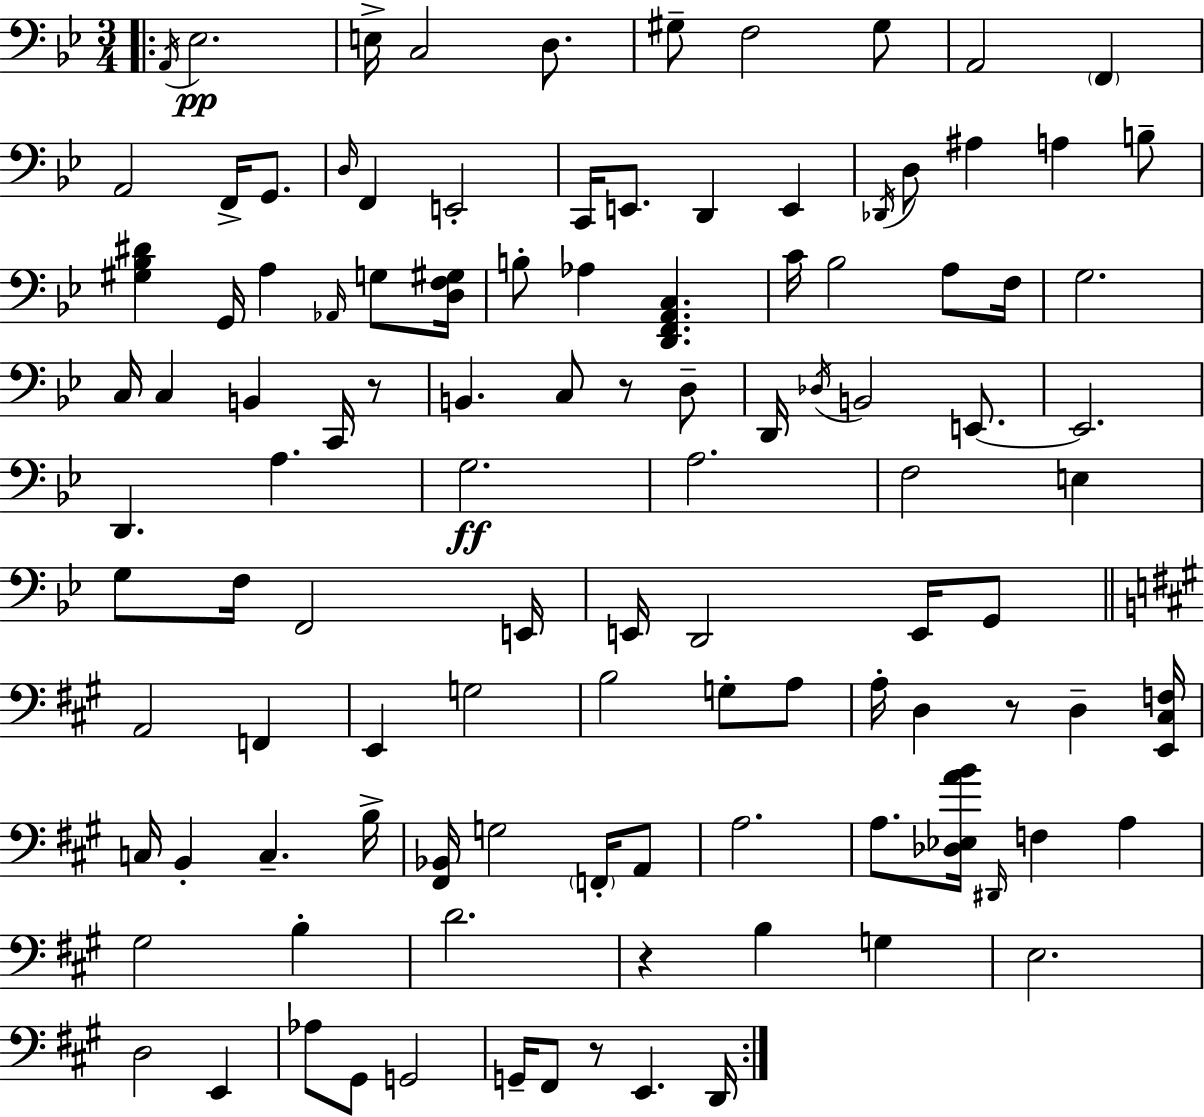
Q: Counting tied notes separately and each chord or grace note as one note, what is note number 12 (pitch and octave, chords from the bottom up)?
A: F2